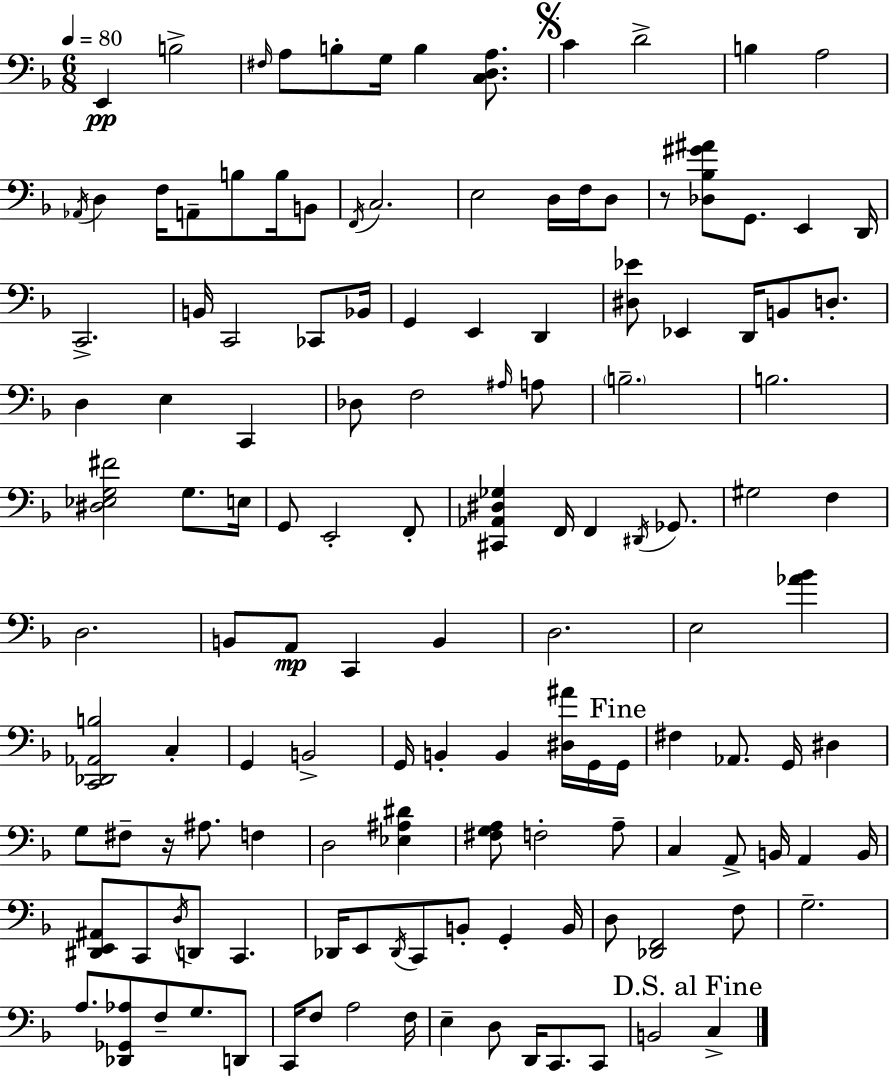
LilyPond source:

{
  \clef bass
  \numericTimeSignature
  \time 6/8
  \key f \major
  \tempo 4 = 80
  e,4\pp b2-> | \grace { fis16 } a8 b8-. g16 b4 <c d a>8. | \mark \markup { \musicglyph "scripts.segno" } c'4 d'2-> | b4 a2 | \break \acciaccatura { aes,16 } d4 f16 a,8-- b8 b16 b,8 | \acciaccatura { f,16 } c2. | e2 d16 f16 d8 | r8 <des bes gis' ais'>8 g,8. e,4 d,16 | \break c,2.-> | b,16 c,2 ces,8 bes,16 | g,4 e,4 d,4 | <dis ees'>8 ees,4 d,16 b,8 d8.-. | \break d4 e4 c,4 | des8 f2 \grace { ais16 } a8 | \parenthesize b2.-- | b2. | \break <dis ees g fis'>2 g8. e16 | g,8 e,2-. f,8-. | <cis, aes, dis ges>4 f,16 f,4 \acciaccatura { dis,16 } ges,8. | gis2 f4 | \break d2. | b,8 a,8\mp c,4 b,4 | d2. | e2 <aes' bes'>4 | \break <c, des, aes, b>2 c4-. | g,4 b,2-> | g,16 b,4-. b,4 <dis ais'>16 g,16 g,16 | \once \override Score.RehearsalMark.break-visibility = #begin-of-line-invisible \once \override Score.RehearsalMark.self-alignment-X = #RIGHT \mark "Fine" fis4 aes,8. g,16 dis4 | \break g8 fis8-- r16 ais8. f4 | d2 <ees ais dis'>4 | <fis g a>8 f2-. a8-- | c4 a,8-> b,16 a,4 b,16 | \break <dis, e, ais,>8 c,8 \acciaccatura { d16 } d,8 c,4. | des,16 e,8 \acciaccatura { des,16 } c,8 b,8-. g,4-. b,16 | d8 <des, f,>2 f8 | g2.-- | \break a8. <des, ges, aes>8 f8-- g8. d,8 | c,16 f8 a2 f16 | e4-- d8 d,16 c,8. c,8 | b,2 c4-> | \break \once \override Score.RehearsalMark.break-visibility = #begin-of-line-invisible \once \override Score.RehearsalMark.self-alignment-X = #RIGHT \mark "D.S. al Fine" \bar "|."
}